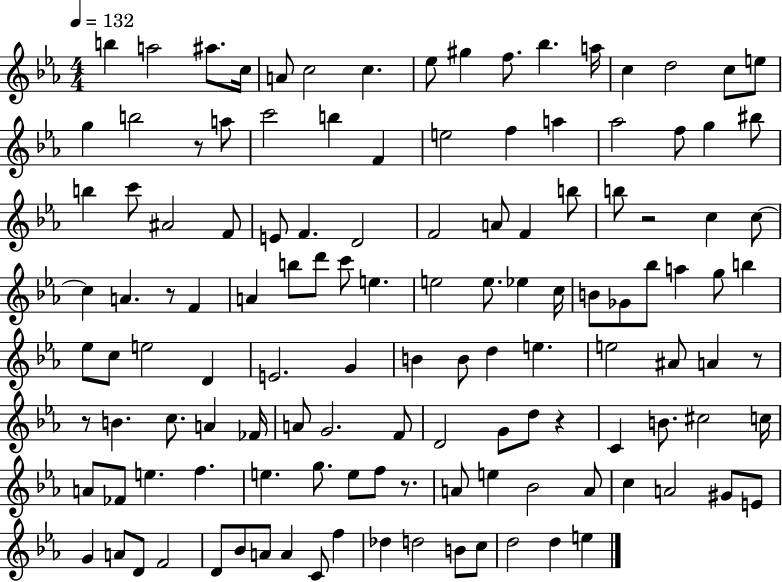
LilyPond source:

{
  \clef treble
  \numericTimeSignature
  \time 4/4
  \key ees \major
  \tempo 4 = 132
  b''4 a''2 ais''8. c''16 | a'8 c''2 c''4. | ees''8 gis''4 f''8. bes''4. a''16 | c''4 d''2 c''8 e''8 | \break g''4 b''2 r8 a''8 | c'''2 b''4 f'4 | e''2 f''4 a''4 | aes''2 f''8 g''4 bis''8 | \break b''4 c'''8 ais'2 f'8 | e'8 f'4. d'2 | f'2 a'8 f'4 b''8 | b''8 r2 c''4 c''8~ | \break c''4 a'4. r8 f'4 | a'4 b''8 d'''8 c'''8 e''4. | e''2 e''8. ees''4 c''16 | b'8 ges'8 bes''8 a''4 g''8 b''4 | \break ees''8 c''8 e''2 d'4 | e'2. g'4 | b'4 b'8 d''4 e''4. | e''2 ais'8 a'4 r8 | \break r8 b'4. c''8. a'4 fes'16 | a'8 g'2. f'8 | d'2 g'8 d''8 r4 | c'4 b'8. cis''2 c''16 | \break a'8 fes'8 e''4. f''4. | e''4. g''8. e''8 f''8 r8. | a'8 e''4 bes'2 a'8 | c''4 a'2 gis'8 e'8 | \break g'4 a'8 d'8 f'2 | d'8 bes'8 a'8 a'4 c'8 f''4 | des''4 d''2 b'8 c''8 | d''2 d''4 e''4 | \break \bar "|."
}